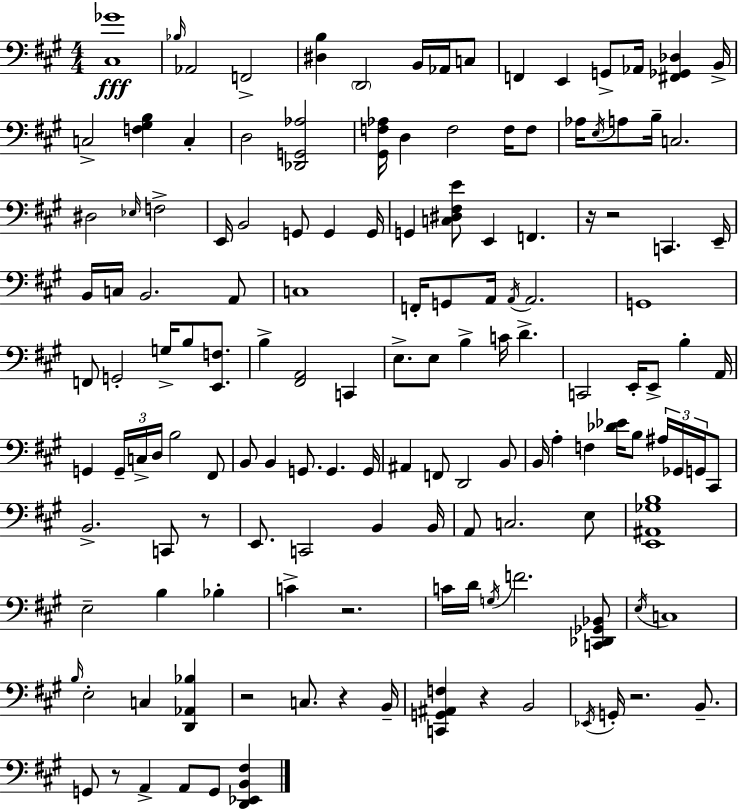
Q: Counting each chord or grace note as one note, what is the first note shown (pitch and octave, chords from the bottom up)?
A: [C#3,Gb4]